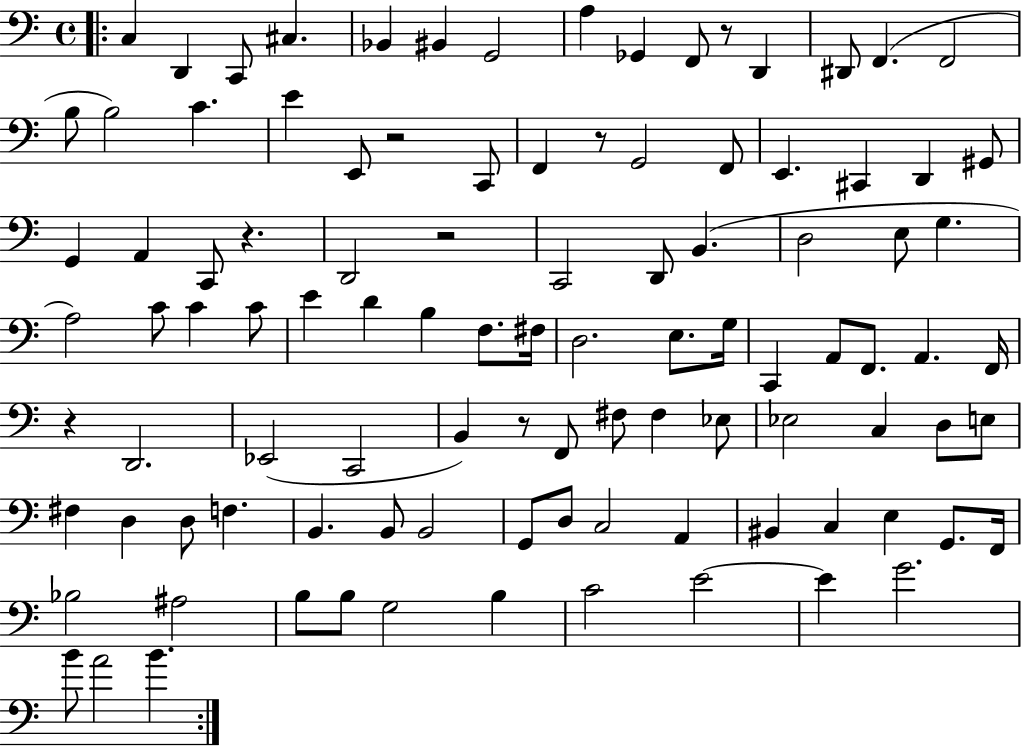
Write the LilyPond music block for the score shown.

{
  \clef bass
  \time 4/4
  \defaultTimeSignature
  \key c \major
  \repeat volta 2 { \bar ".|:" c4 d,4 c,8 cis4. | bes,4 bis,4 g,2 | a4 ges,4 f,8 r8 d,4 | dis,8 f,4.( f,2 | \break b8 b2) c'4. | e'4 e,8 r2 c,8 | f,4 r8 g,2 f,8 | e,4. cis,4 d,4 gis,8 | \break g,4 a,4 c,8 r4. | d,2 r2 | c,2 d,8 b,4.( | d2 e8 g4. | \break a2) c'8 c'4 c'8 | e'4 d'4 b4 f8. fis16 | d2. e8. g16 | c,4 a,8 f,8. a,4. f,16 | \break r4 d,2. | ees,2( c,2 | b,4) r8 f,8 fis8 fis4 ees8 | ees2 c4 d8 e8 | \break fis4 d4 d8 f4. | b,4. b,8 b,2 | g,8 d8 c2 a,4 | bis,4 c4 e4 g,8. f,16 | \break bes2 ais2 | b8 b8 g2 b4 | c'2 e'2~ | e'4 g'2. | \break b'8 a'2 b'4. | }
}